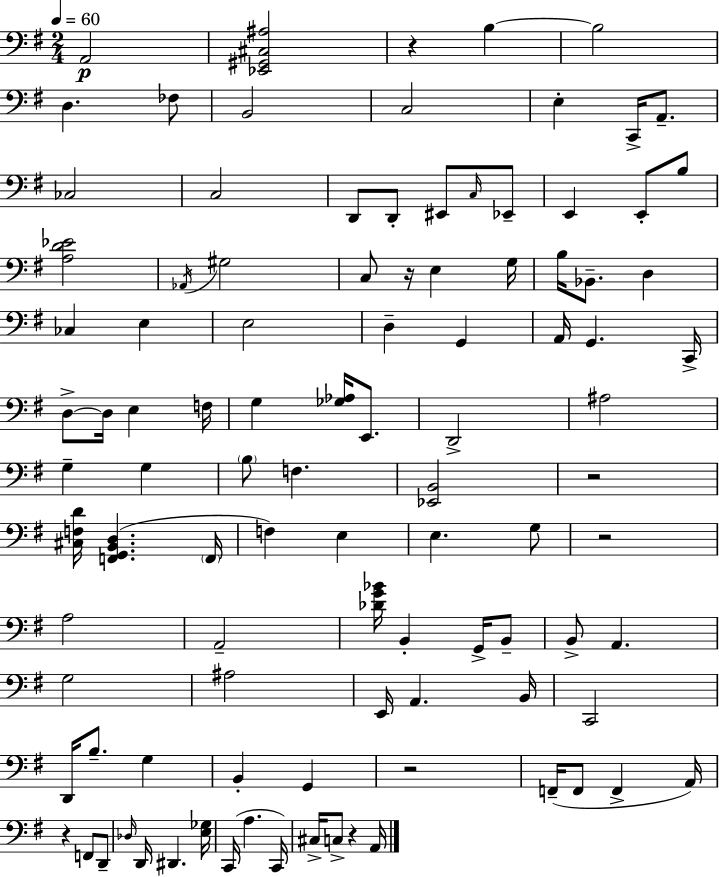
{
  \clef bass
  \numericTimeSignature
  \time 2/4
  \key g \major
  \tempo 4 = 60
  a,2\p | <ees, gis, cis ais>2 | r4 b4~ | b2 | \break d4. fes8 | b,2 | c2 | e4-. c,16-> a,8.-- | \break ces2 | c2 | d,8 d,8-. eis,8 \grace { c16 } ees,8-- | e,4 e,8-. b8 | \break <a d' ees'>2 | \acciaccatura { aes,16 } gis2 | c8 r16 e4 g16 | b16 bes,8.-- d4 | \break ces4 e4 | e2 | d4-- g,4 | a,16 g,4. c,16-> | \break d8->~ d16 e4 f16 | g4 <ges aes>16 e,8. | d,2-> | ais2 | \break g4-- g4 | \parenthesize b8 f4. | <ees, b,>2 | r2 | \break <cis f d'>16 <f, g, b, d>4.( \parenthesize f,16 | f4) e4 | e4. g8 | r2 | \break a2 | a,2-- | <des' g' bes'>16 b,4-. g,16-> b,8-- | b,8-> a,4. | \break g2 | ais2 | e,16 a,4. b,16 | c,2 | \break d,16 b8.-- g4 | b,4-. g,4 | r2 | f,16--( f,8 f,4-> a,16) | \break r4 f,8 d,8-- | \grace { des16 } d,16 dis,4. <e ges>16 | c,16( a4. c,16) | cis16-> c8-> r4 a,16 | \break \bar "|."
}